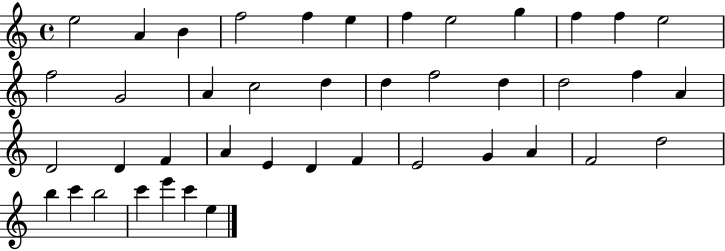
X:1
T:
M:C
L:1/8
K:C
e4 A2 B2 | f4 f2 e2 | f2 e4 g2 | f2 f2 e4 |
f4 G4 | A2 c4 d2 | d2 f4 d2 | d4 f2 A2 |
D4 D2 F2 | A2 E2 D2 F2 | E4 G2 A2 | F4 d4 |
b2 c'2 b4 | c'2 e'2 c'2 e2 |]